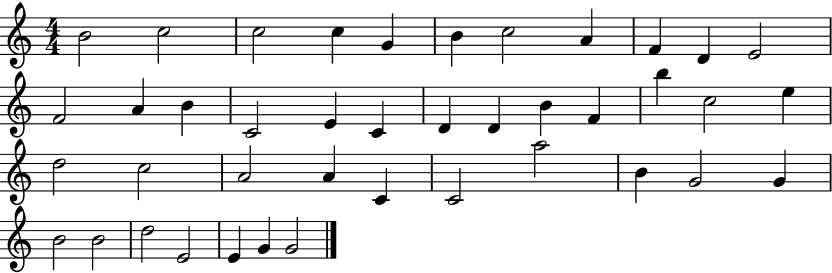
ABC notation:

X:1
T:
M:4/4
L:1/8
K:C
B4 c4 | c4 c2 G2 | B2 c4 A2 | F2 D2 E4 |
F4 A2 B2 | C4 E2 C2 | D2 D2 B2 F2 | b2 c4 e2 |
d4 c4 | A4 A2 C2 | C4 a4 | B2 G4 G2 |
B4 B4 | d4 E4 | E2 G2 G4 |]